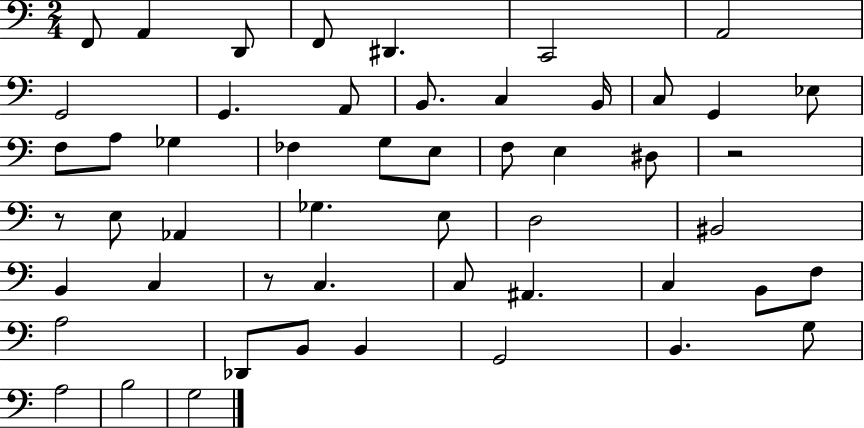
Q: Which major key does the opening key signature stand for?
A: C major